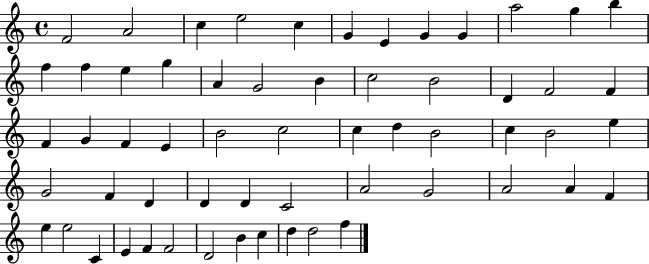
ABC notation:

X:1
T:
M:C
L:1/8
K:C
F4 A4 | c2 e4 c2 | G2 E2 G2 G2 | a4 g2 b2 |
f2 f2 e2 g2 | A2 G4 B2 | c4 B4 | D2 F4 F2 |
F2 G2 F2 E2 | B4 c4 | c2 d2 B4 | c2 B4 e2 |
G4 F2 D2 | D2 D2 C4 | A4 G4 | A4 A2 F2 |
e2 e4 C2 | E2 F2 F4 | D4 B2 c2 | d2 d4 f2 |]